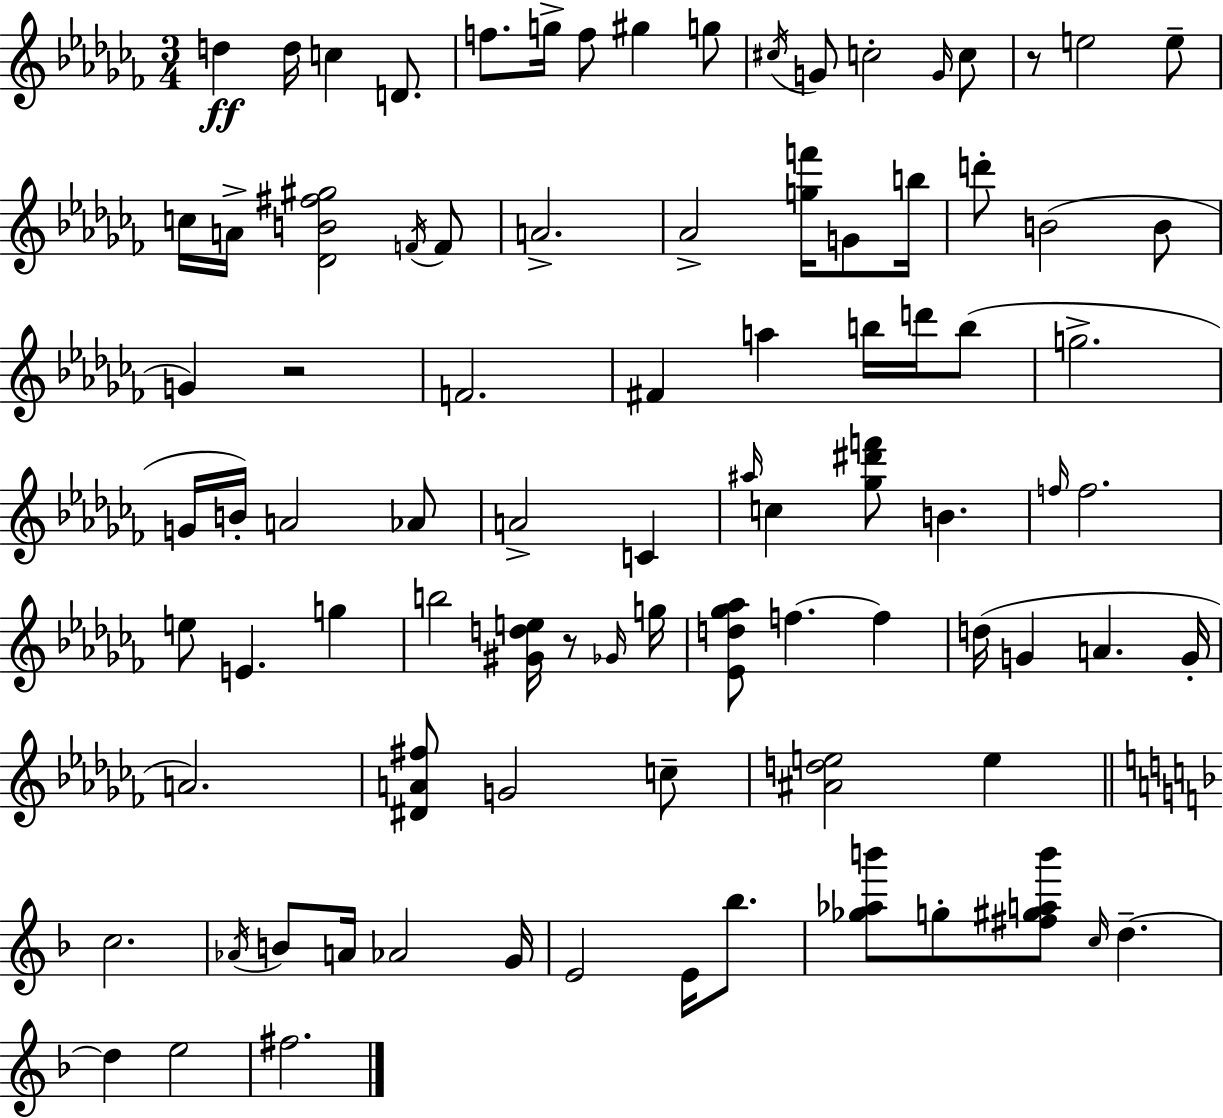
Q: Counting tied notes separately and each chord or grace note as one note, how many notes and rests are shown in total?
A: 89